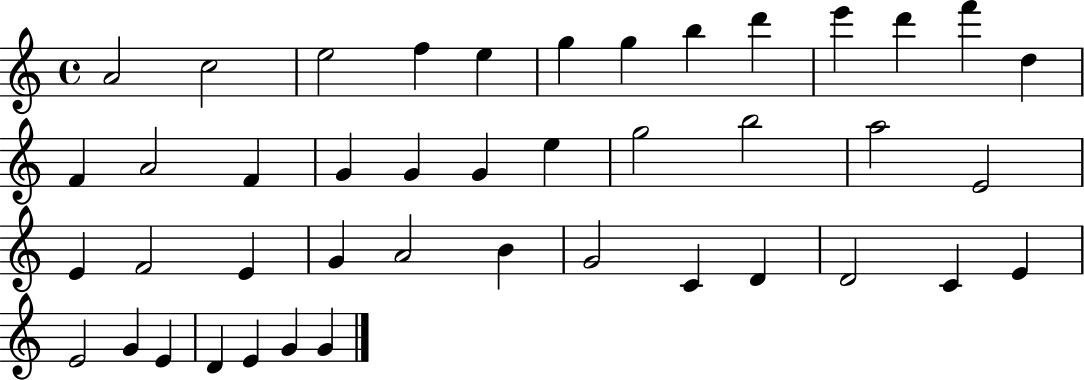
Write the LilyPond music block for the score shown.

{
  \clef treble
  \time 4/4
  \defaultTimeSignature
  \key c \major
  a'2 c''2 | e''2 f''4 e''4 | g''4 g''4 b''4 d'''4 | e'''4 d'''4 f'''4 d''4 | \break f'4 a'2 f'4 | g'4 g'4 g'4 e''4 | g''2 b''2 | a''2 e'2 | \break e'4 f'2 e'4 | g'4 a'2 b'4 | g'2 c'4 d'4 | d'2 c'4 e'4 | \break e'2 g'4 e'4 | d'4 e'4 g'4 g'4 | \bar "|."
}